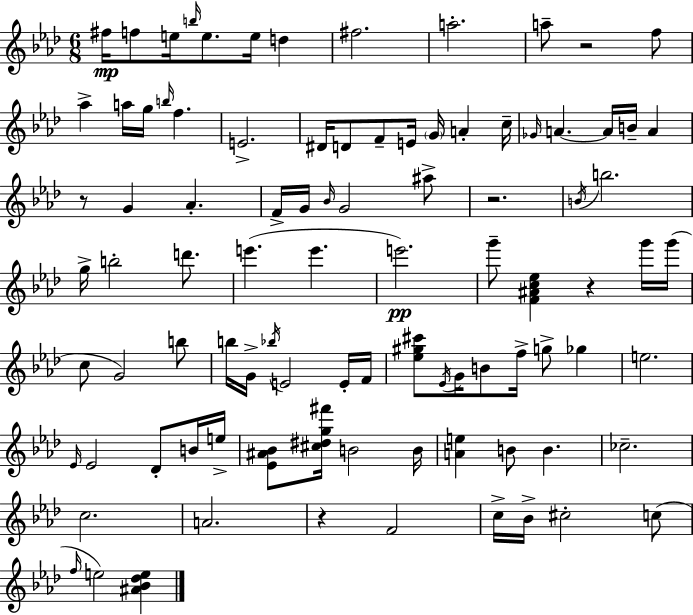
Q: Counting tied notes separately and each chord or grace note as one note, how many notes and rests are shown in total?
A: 93